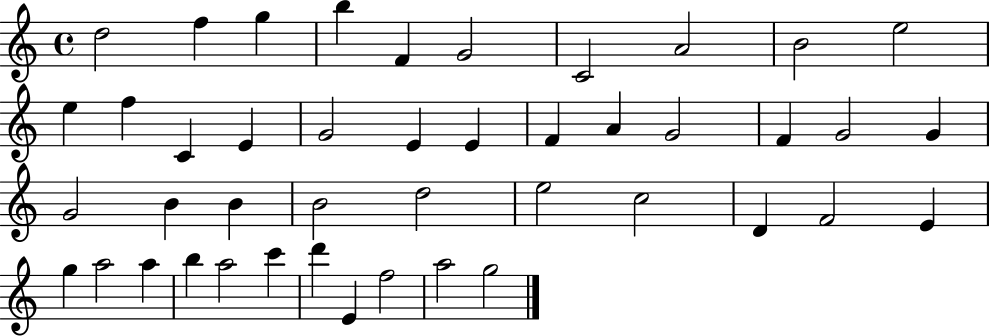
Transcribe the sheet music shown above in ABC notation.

X:1
T:
M:C
L:1/8
K:C
d4 f2 g2 | b2 F2 G4 | C4 A4 | B4 e4 |
e2 f2 C2 E2 | G4 E2 E2 | F2 A2 G4 | F2 G4 G2 |
G4 B2 B2 | B4 d4 | e4 c4 | D2 F4 E2 |
g2 a4 a2 | b2 a4 c'2 | d'2 E2 f4 | a4 g4 |]